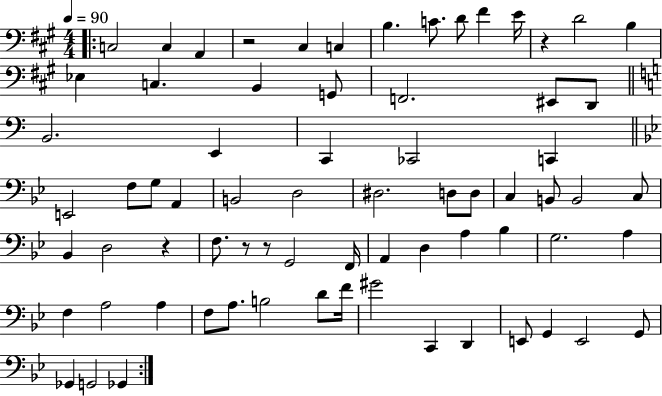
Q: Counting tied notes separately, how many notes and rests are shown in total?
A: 71